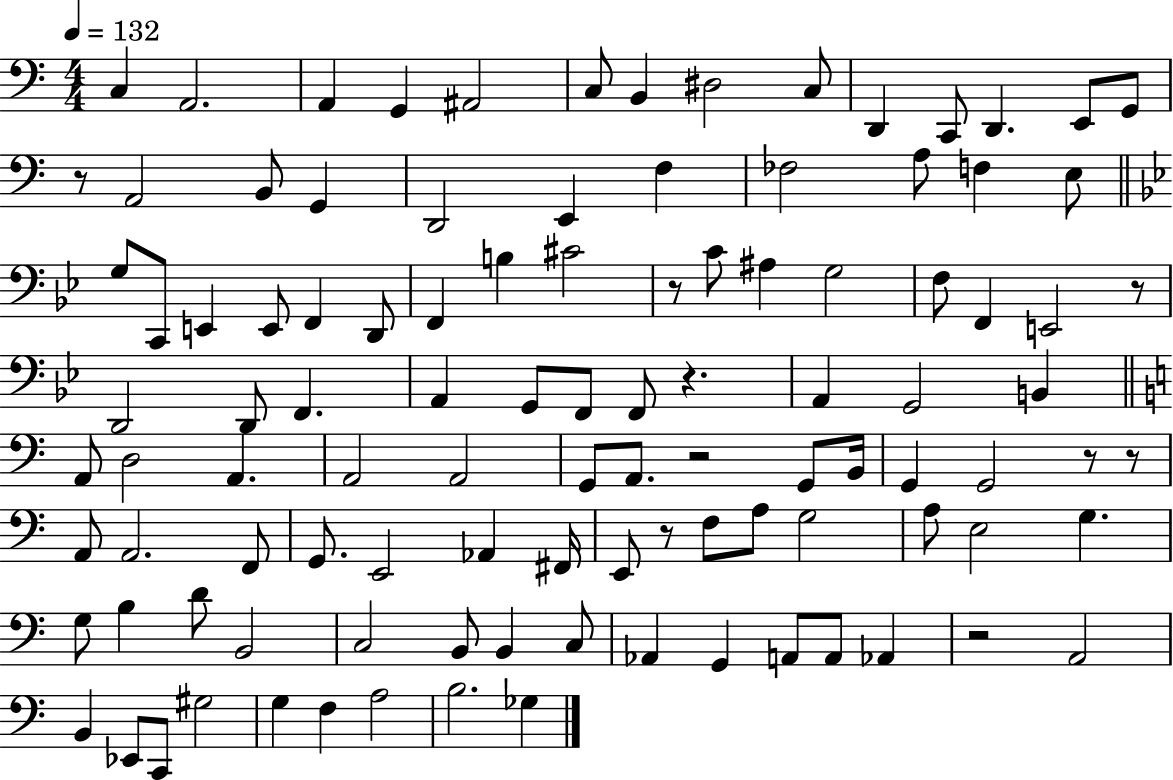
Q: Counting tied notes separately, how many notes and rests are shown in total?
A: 106